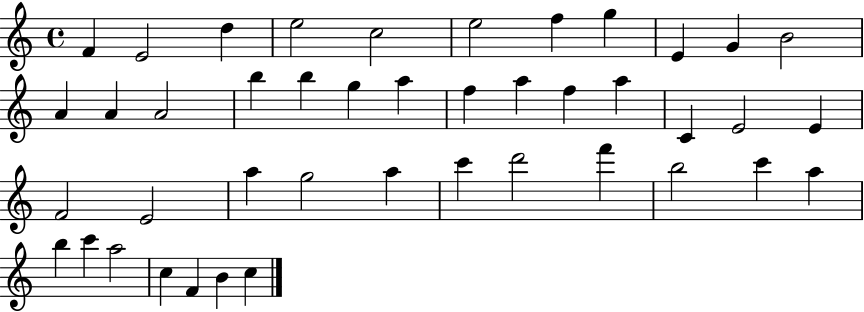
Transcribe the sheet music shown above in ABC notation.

X:1
T:
M:C
L:1/8
K:C
F2 E4 d2 | e4 c4 | e4 f2 g2 | E2 G2 B4 |
A2 A2 A4 | b2 b2 g2 a2 | f2 a2 f2 a2 | C2 E4 E2 |
F4 E4 | a2 g4 a2 | c'2 d'4 f'2 | b4 c'2 a2 |
b2 c'2 a4 | c2 F2 B2 c2 |]